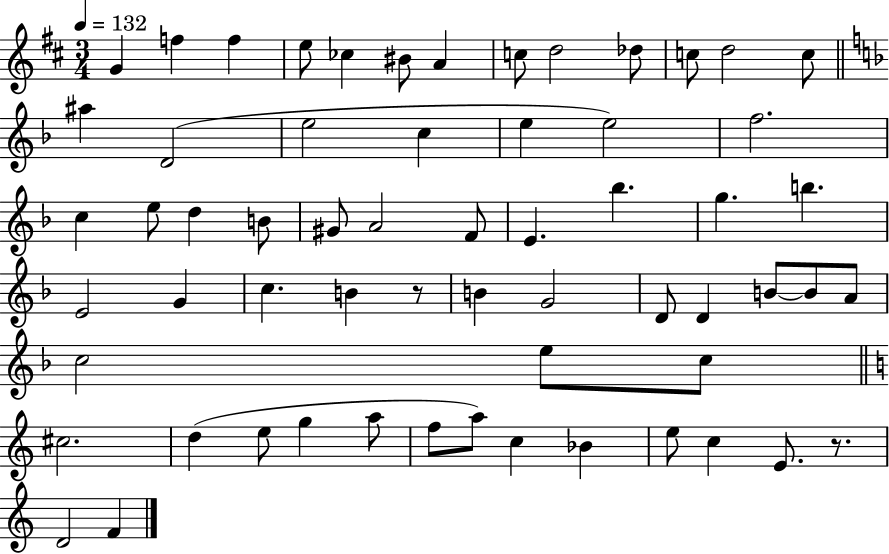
X:1
T:
M:3/4
L:1/8
Q:1/4=132
K:D
G2 =f2 =f2 | e _c2 ^B A2 | =c d4 _d | =c d4 =c ||
K:F
^a2 (D4 | e4 c2 | e2 e4) | f6 |
c2 e d2 =B | ^G A4 F | E3 b3 | g3 =b3 |
E4 G2 | c3 =B2 z | =B2 G4 | D D2 =B- =B A |
c4 e c ||
K:Am
^c6 | (d2 e g2 a | f a) c2 _B2 | e c2 E3/2 z3/2 |
D4 F2 |]